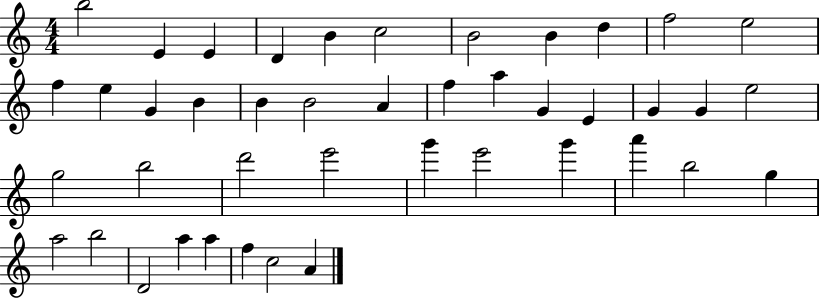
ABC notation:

X:1
T:
M:4/4
L:1/8
K:C
b4 E2 E2 | D2 B2 c4 | B4 B2 d2 | f4 e4 |
f2 e2 G2 B2 | B2 B4 A2 | f2 a2 G2 E2 | G2 G2 e4 |
g4 b4 | d'4 e'4 | g'2 e'4 g'2 | a'2 b4 g2 |
a4 b4 | D4 a2 a2 | f2 c4 A2 |]